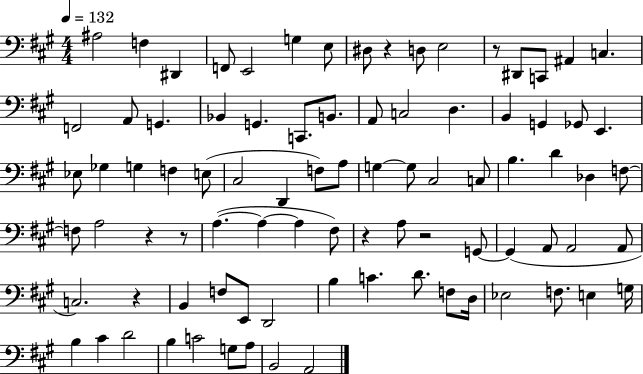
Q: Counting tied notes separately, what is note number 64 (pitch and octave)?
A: C4